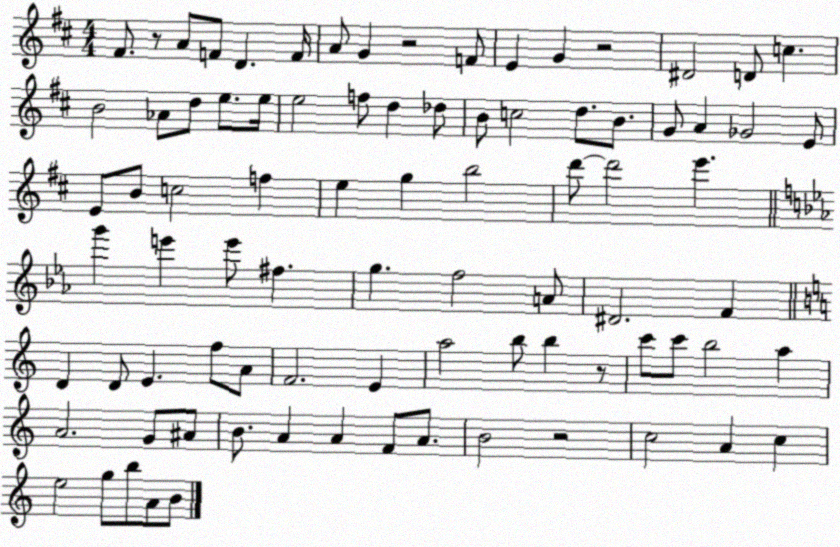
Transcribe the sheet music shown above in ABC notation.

X:1
T:
M:4/4
L:1/8
K:D
F3/2 z A =F D3 =F/2 | A G2 z4 =F | E2 G2 z4 | ^D4 =D =c3 |
B4 _A d e3/2 e/2 | e4 =f d2 _d | B =c4 d3/2 B3/2 | G A2 _G4 E |
E B =c4 =f2 | e2 g2 b4 | d'- d'4 e'3 ||
K:Cm
g'2 =e'2 =e' ^f3 | g3 f4 =A | ^D6 F2 ||
K:C
D2 D E3 f A | F6 E2 | a4 b b2 z | c' c' b4 a2 |
A6 G ^A | B3/2 A2 A2 F A3/2 | B4 z4 | c4 A2 c2 |
e4 g b A B |]